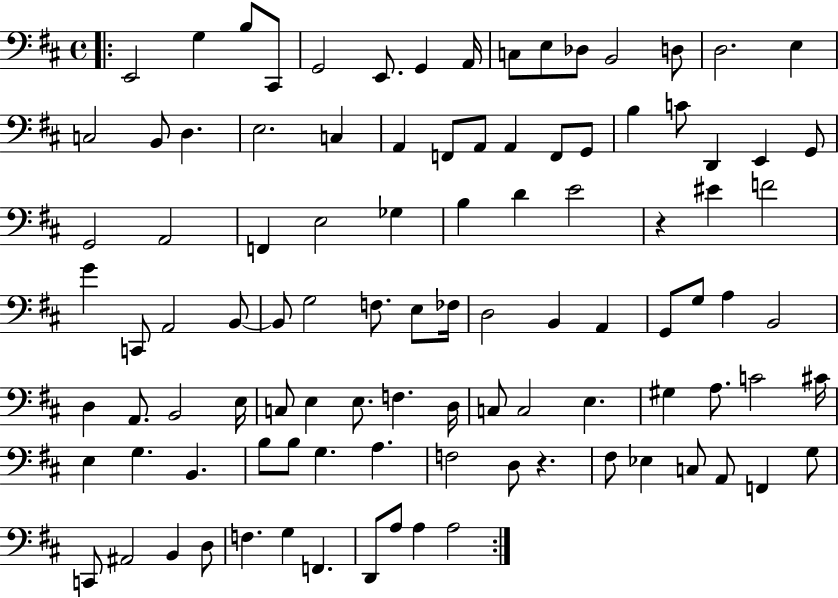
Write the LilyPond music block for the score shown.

{
  \clef bass
  \time 4/4
  \defaultTimeSignature
  \key d \major
  \repeat volta 2 { \bar ".|:" e,2 g4 b8 cis,8 | g,2 e,8. g,4 a,16 | c8 e8 des8 b,2 d8 | d2. e4 | \break c2 b,8 d4. | e2. c4 | a,4 f,8 a,8 a,4 f,8 g,8 | b4 c'8 d,4 e,4 g,8 | \break g,2 a,2 | f,4 e2 ges4 | b4 d'4 e'2 | r4 eis'4 f'2 | \break g'4 c,8 a,2 b,8~ | b,8 g2 f8. e8 fes16 | d2 b,4 a,4 | g,8 g8 a4 b,2 | \break d4 a,8. b,2 e16 | c8 e4 e8. f4. d16 | c8 c2 e4. | gis4 a8. c'2 cis'16 | \break e4 g4. b,4. | b8 b8 g4. a4. | f2 d8 r4. | fis8 ees4 c8 a,8 f,4 g8 | \break c,8 ais,2 b,4 d8 | f4. g4 f,4. | d,8 a8 a4 a2 | }
}